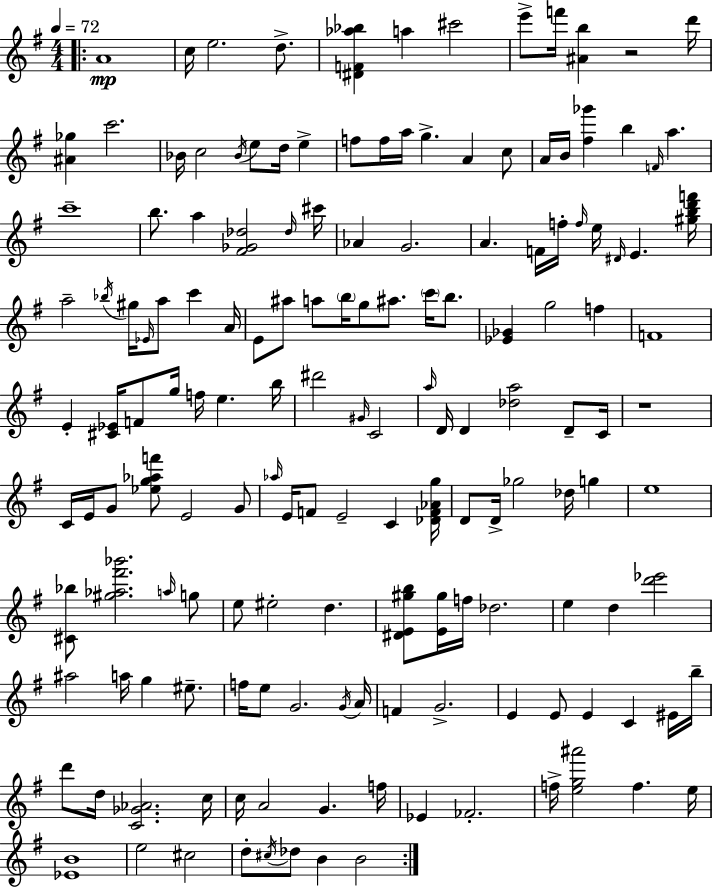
{
  \clef treble
  \numericTimeSignature
  \time 4/4
  \key e \minor
  \tempo 4 = 72
  \repeat volta 2 { \bar ".|:" a'1\mp | c''16 e''2. d''8.-> | <dis' f' aes'' bes''>4 a''4 cis'''2 | e'''8-> f'''16 <ais' b''>4 r2 d'''16 | \break <ais' ges''>4 c'''2. | bes'16 c''2 \acciaccatura { bes'16 } e''8 d''16 e''4-> | f''8 f''16 a''16 g''4.-> a'4 c''8 | a'16 b'16 <fis'' ges'''>4 b''4 \grace { f'16 } a''4. | \break c'''1-- | b''8. a''4 <fis' ges' des''>2 \grace { des''16 } cis'''16 | aes'4 g'2. | a'4. f'16 f''16-. \grace { f''16 } e''16 \grace { dis'16 } e'4. <gis'' b'' d''' f'''>16 | \break a''2-- \acciaccatura { bes''16 } gis''16 \grace { ees'16 } a''8 c'''4 a'16 | e'8 ais''8 a''8 \parenthesize b''16 g''8 ais''8. \parenthesize c'''16 b''8. | <ees' ges'>4 g''2 f''4 | f'1 | \break e'4-. <cis' ees'>16 f'8 g''16 f''16 e''4. b''16 | dis'''2 \grace { gis'16 } c'2 | \grace { a''16 } d'16 d'4 <des'' a''>2 d'8-- c'16 | r1 | \break c'16 e'16 g'8 <ees'' g'' aes'' f'''>8 e'2 g'8 | \grace { aes''16 } e'16 f'8 e'2-- c'4 <des' f' aes' g''>16 | d'8 d'16-> ges''2 des''16 g''4 | e''1 | \break <cis' bes''>8 <gis'' aes'' fis''' bes'''>2. \grace { a''16 } g''8 | e''8 eis''2-. d''4. | <dis' e' gis'' b''>8 <e' gis''>16 f''16 des''2. | e''4 d''4 <d''' ees'''>2 | \break ais''2 a''16 g''4 eis''8.-- | f''16 e''8 g'2. \acciaccatura { g'16 } a'16 | f'4 g'2.-> | e'4 e'8 e'4 c'4 eis'16 b''16-- | \break d'''8 d''16 <c' ges' aes'>2. c''16 | c''16 a'2 g'4. f''16 | ees'4 fes'2.-. | f''16-> <e'' g'' ais'''>2 f''4. e''16 | \break <ees' b'>1 | e''2 cis''2 | d''8-. \acciaccatura { cis''16 } des''8 b'4 b'2 | }
}